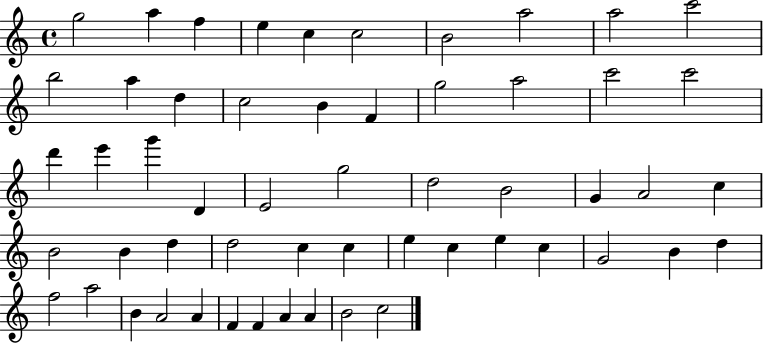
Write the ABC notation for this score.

X:1
T:
M:C
L:1/8
K:C
g4 a2 f2 | e2 c2 c4 | B4 a4 | a4 c'4 |
b4 a2 d2 | c4 B2 F2 | g4 a4 | c'4 c'4 |
d'2 e'2 g'2 D2 | E4 g4 | d4 B4 | G2 A4 c2 |
B4 B2 d2 | d4 c2 c2 | e2 c2 e2 c2 | G4 B2 d2 |
f4 a4 | B2 A4 A2 | F2 F2 A2 A2 | B4 c4 |]